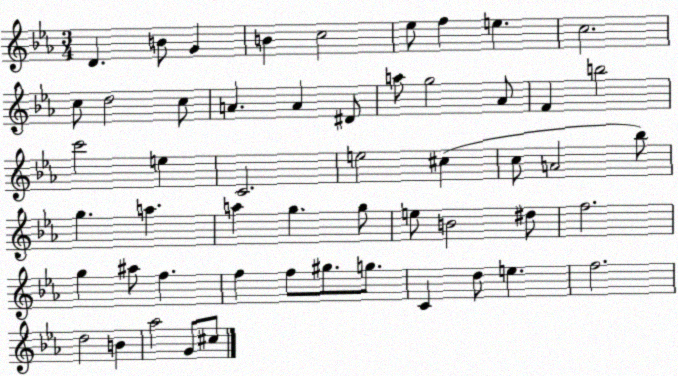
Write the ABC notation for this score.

X:1
T:
M:3/4
L:1/8
K:Eb
D3 =B G2 | =B2 c4 | e f2 =e3 | c6 |
c d4 c | =A3 =A2 ^D | =a g4 _A | F2 =b4 |
c'4 =e2 | C6 | =e4 (^c2 | c =A4 b) |
g3 =a3 | =a2 g3 g | =e =B4 ^d | f6 |
g2 ^a f3 | f2 f ^g3/2 =g3/2 | C2 d =e3 | f6 |
d4 =B2 | a4 G ^c |]